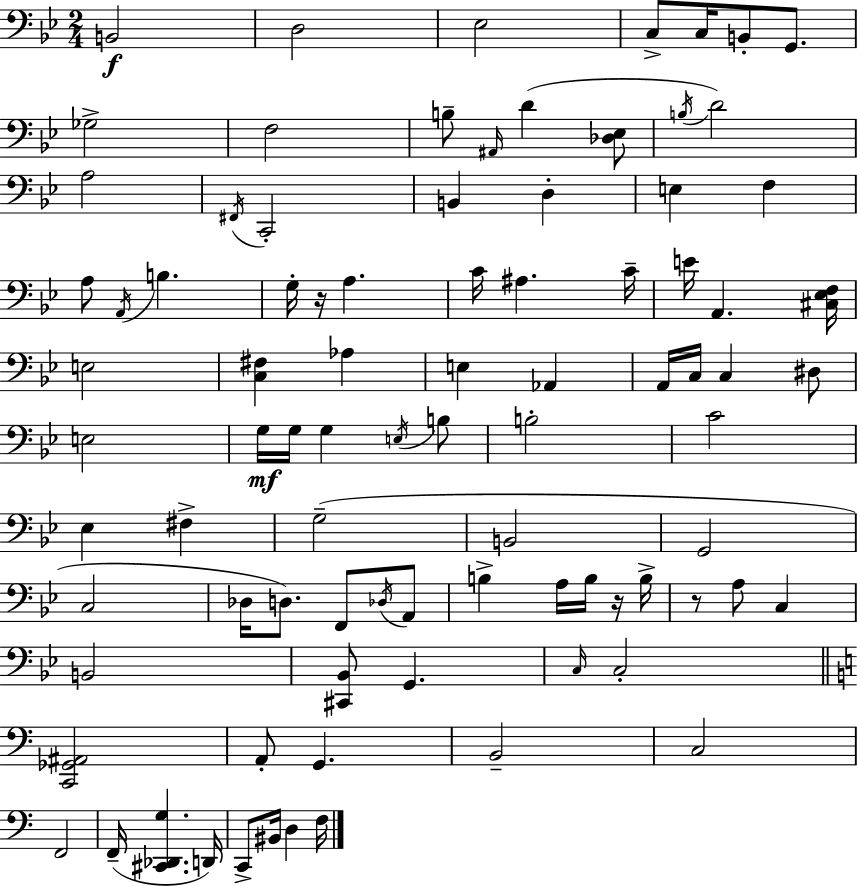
{
  \clef bass
  \numericTimeSignature
  \time 2/4
  \key g \minor
  b,2\f | d2 | ees2 | c8-> c16 b,8-. g,8. | \break ges2-> | f2 | b8-- \grace { ais,16 } d'4( <des ees>8 | \acciaccatura { b16 }) d'2 | \break a2 | \acciaccatura { fis,16 } c,2-. | b,4 d4-. | e4 f4 | \break a8 \acciaccatura { a,16 } b4. | g16-. r16 a4. | c'16 ais4. c'16-- | e'16 a,4. <cis ees f>16 | \break e2 | <c fis>4 aes4 | e4 aes,4 | a,16 c16 c4 dis8 | \break e2 | g16\mf g16 g4 \acciaccatura { e16 } b8 | b2-. | c'2 | \break ees4 fis4-> | g2--( | b,2 | g,2 | \break c2 | des16 d8.) f,8 \acciaccatura { des16 } a,8 | b4-> a16 b16 r16 b16-> | r8 a8 c4 | \break b,2 | <cis, bes,>8 g,4. | \grace { c16 } c2-. | \bar "||" \break \key a \minor <c, ges, ais,>2 | a,8-. g,4. | b,2-- | c2 | \break f,2 | f,16--( <cis, des, g>4. d,16) | c,8-> bis,16 d4 f16 | \bar "|."
}